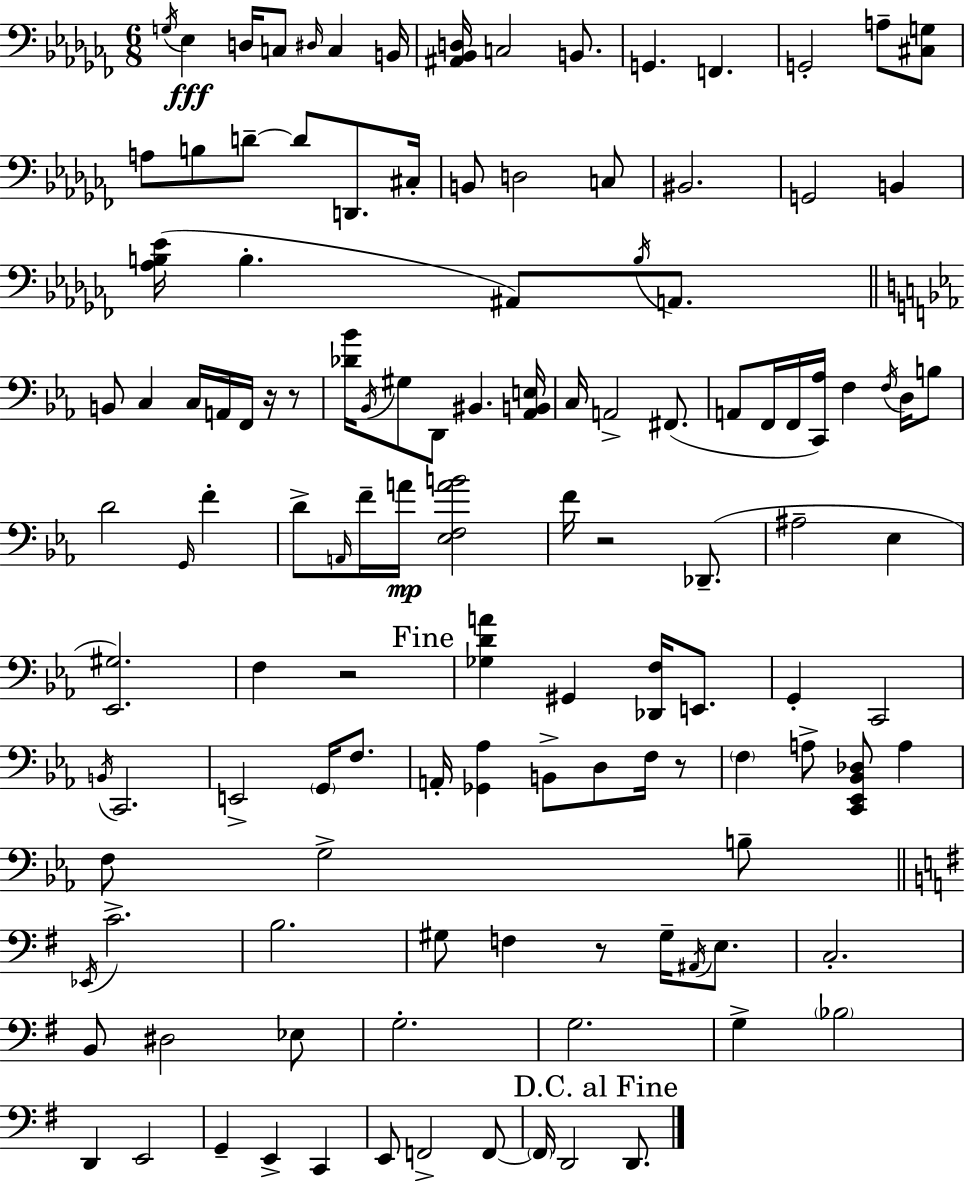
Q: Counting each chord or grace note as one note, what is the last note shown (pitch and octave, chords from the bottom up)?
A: D2